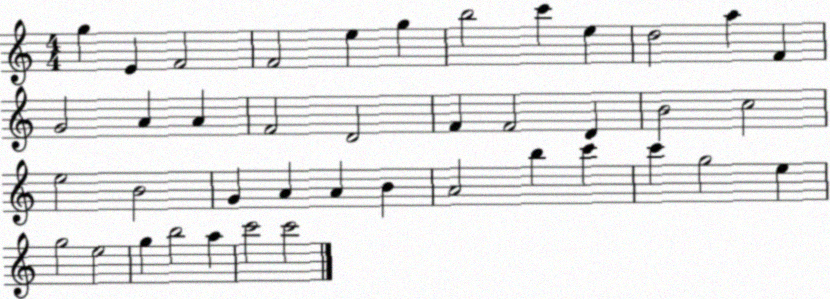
X:1
T:
M:4/4
L:1/8
K:C
g2 E2 F4 | F4 e2 g2 | b4 c'2 e2 | d4 a2 F2 |
G4 A2 A2 | F4 D4 | F2 F4 D2 | B4 c4 |
e4 B4 | G2 A2 A2 B2 | A4 b2 c'2 | c'2 g4 e2 |
g4 e4 | g2 b4 a2 | c'4 c'4 |]